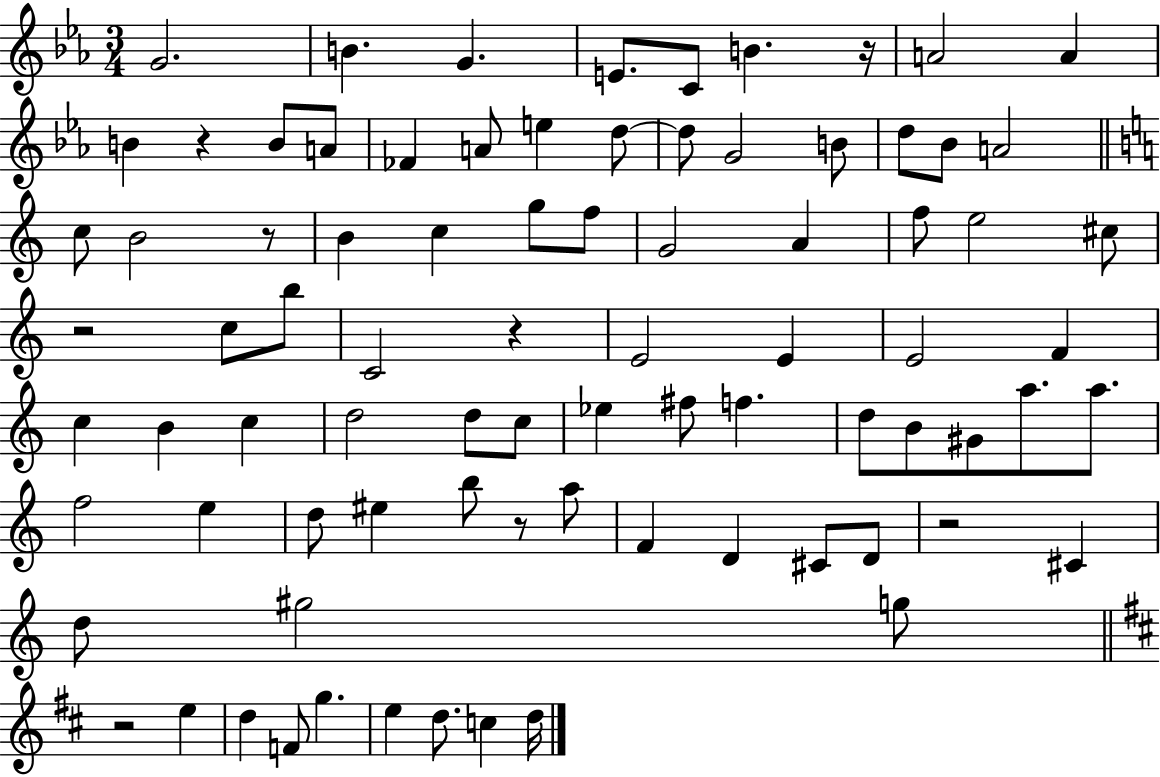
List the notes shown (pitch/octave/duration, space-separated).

G4/h. B4/q. G4/q. E4/e. C4/e B4/q. R/s A4/h A4/q B4/q R/q B4/e A4/e Fb4/q A4/e E5/q D5/e D5/e G4/h B4/e D5/e Bb4/e A4/h C5/e B4/h R/e B4/q C5/q G5/e F5/e G4/h A4/q F5/e E5/h C#5/e R/h C5/e B5/e C4/h R/q E4/h E4/q E4/h F4/q C5/q B4/q C5/q D5/h D5/e C5/e Eb5/q F#5/e F5/q. D5/e B4/e G#4/e A5/e. A5/e. F5/h E5/q D5/e E#5/q B5/e R/e A5/e F4/q D4/q C#4/e D4/e R/h C#4/q D5/e G#5/h G5/e R/h E5/q D5/q F4/e G5/q. E5/q D5/e. C5/q D5/s